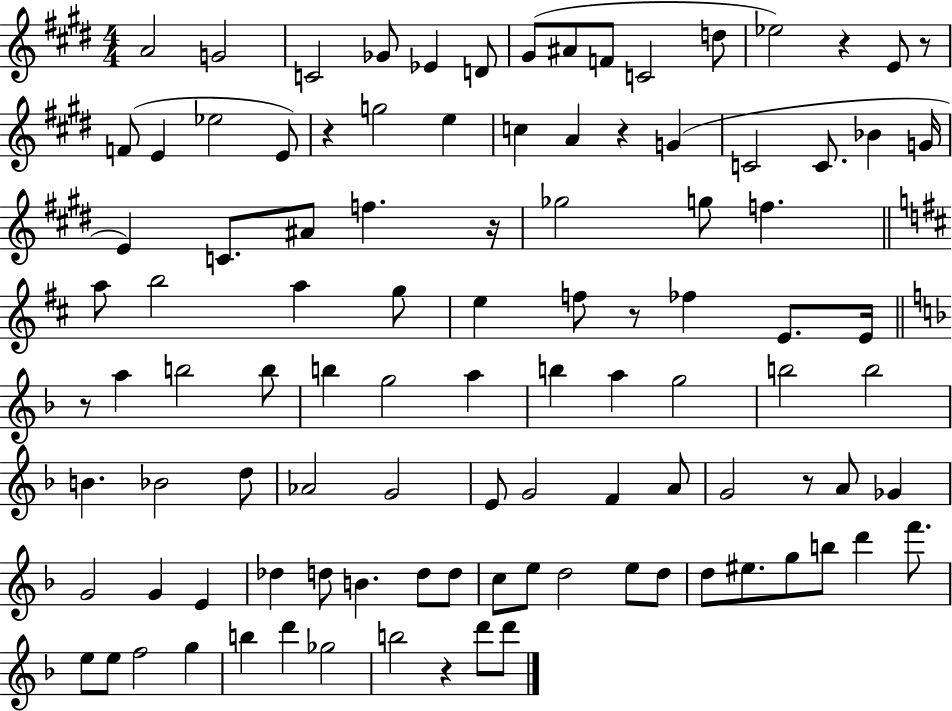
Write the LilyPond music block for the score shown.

{
  \clef treble
  \numericTimeSignature
  \time 4/4
  \key e \major
  a'2 g'2 | c'2 ges'8 ees'4 d'8 | gis'8( ais'8 f'8 c'2 d''8 | ees''2) r4 e'8 r8 | \break f'8( e'4 ees''2 e'8) | r4 g''2 e''4 | c''4 a'4 r4 g'4( | c'2 c'8. bes'4 g'16 | \break e'4) c'8. ais'8 f''4. r16 | ges''2 g''8 f''4. | \bar "||" \break \key d \major a''8 b''2 a''4 g''8 | e''4 f''8 r8 fes''4 e'8. e'16 | \bar "||" \break \key f \major r8 a''4 b''2 b''8 | b''4 g''2 a''4 | b''4 a''4 g''2 | b''2 b''2 | \break b'4. bes'2 d''8 | aes'2 g'2 | e'8 g'2 f'4 a'8 | g'2 r8 a'8 ges'4 | \break g'2 g'4 e'4 | des''4 d''8 b'4. d''8 d''8 | c''8 e''8 d''2 e''8 d''8 | d''8 eis''8. g''8 b''8 d'''4 f'''8. | \break e''8 e''8 f''2 g''4 | b''4 d'''4 ges''2 | b''2 r4 d'''8 d'''8 | \bar "|."
}